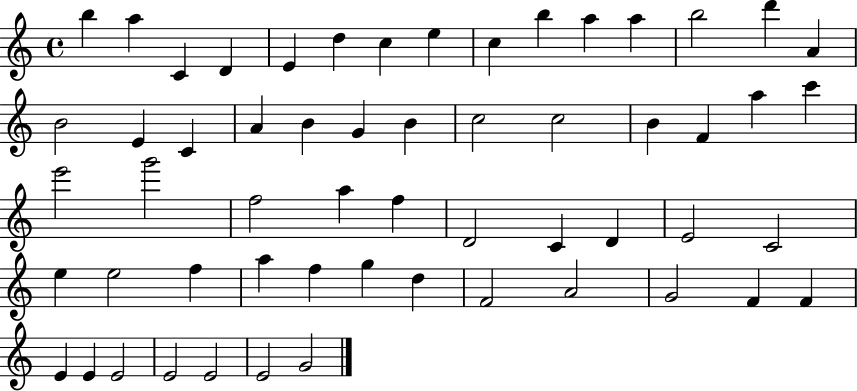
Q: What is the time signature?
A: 4/4